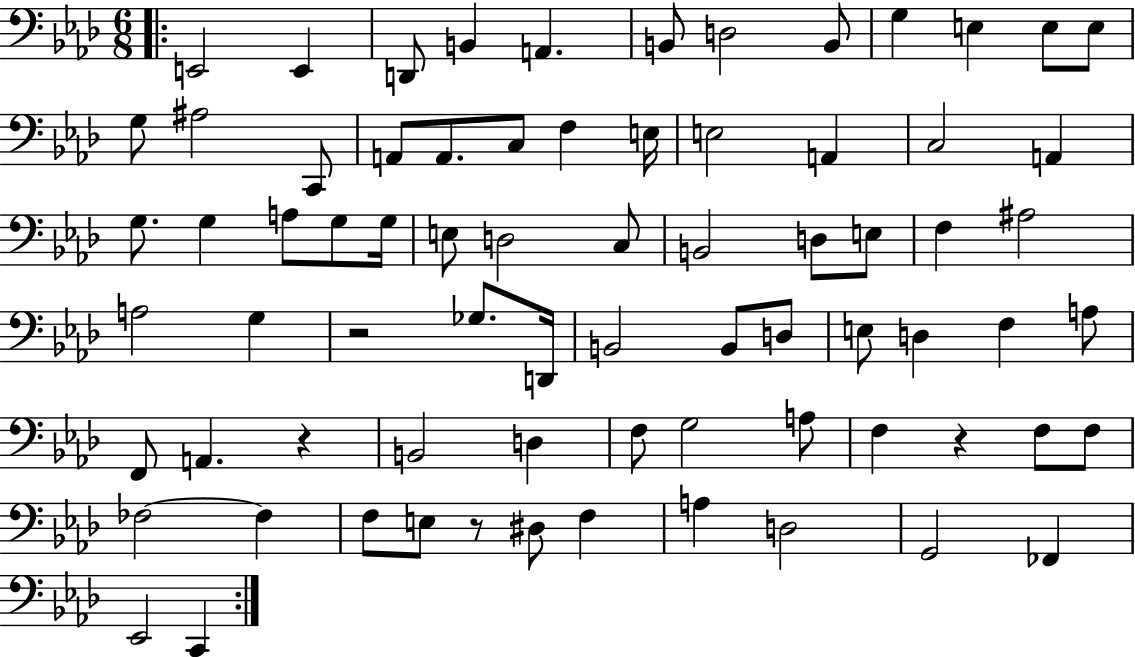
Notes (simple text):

E2/h E2/q D2/e B2/q A2/q. B2/e D3/h B2/e G3/q E3/q E3/e E3/e G3/e A#3/h C2/e A2/e A2/e. C3/e F3/q E3/s E3/h A2/q C3/h A2/q G3/e. G3/q A3/e G3/e G3/s E3/e D3/h C3/e B2/h D3/e E3/e F3/q A#3/h A3/h G3/q R/h Gb3/e. D2/s B2/h B2/e D3/e E3/e D3/q F3/q A3/e F2/e A2/q. R/q B2/h D3/q F3/e G3/h A3/e F3/q R/q F3/e F3/e Fb3/h Fb3/q F3/e E3/e R/e D#3/e F3/q A3/q D3/h G2/h Fb2/q Eb2/h C2/q